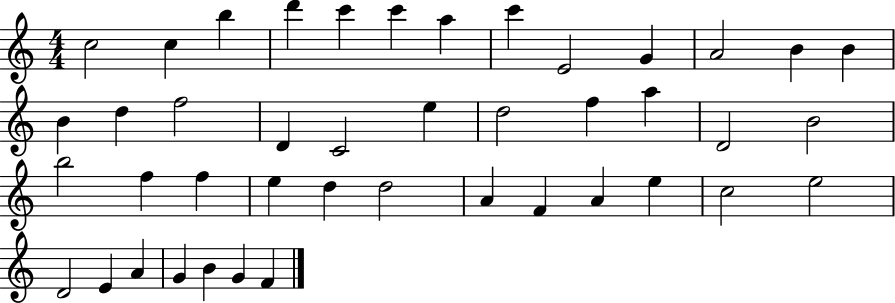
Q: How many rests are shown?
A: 0